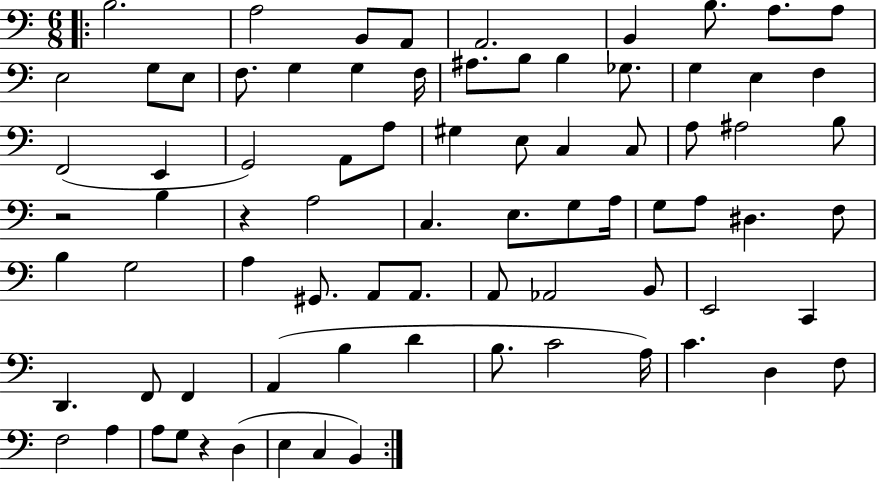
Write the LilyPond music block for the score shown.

{
  \clef bass
  \numericTimeSignature
  \time 6/8
  \key c \major
  \repeat volta 2 { \bar ".|:" b2. | a2 b,8 a,8 | a,2. | b,4 b8. a8. a8 | \break e2 g8 e8 | f8. g4 g4 f16 | ais8. b8 b4 ges8. | g4 e4 f4 | \break f,2( e,4 | g,2) a,8 a8 | gis4 e8 c4 c8 | a8 ais2 b8 | \break r2 b4 | r4 a2 | c4. e8. g8 a16 | g8 a8 dis4. f8 | \break b4 g2 | a4 gis,8. a,8 a,8. | a,8 aes,2 b,8 | e,2 c,4 | \break d,4. f,8 f,4 | a,4( b4 d'4 | b8. c'2 a16) | c'4. d4 f8 | \break f2 a4 | a8 g8 r4 d4( | e4 c4 b,4) | }
}